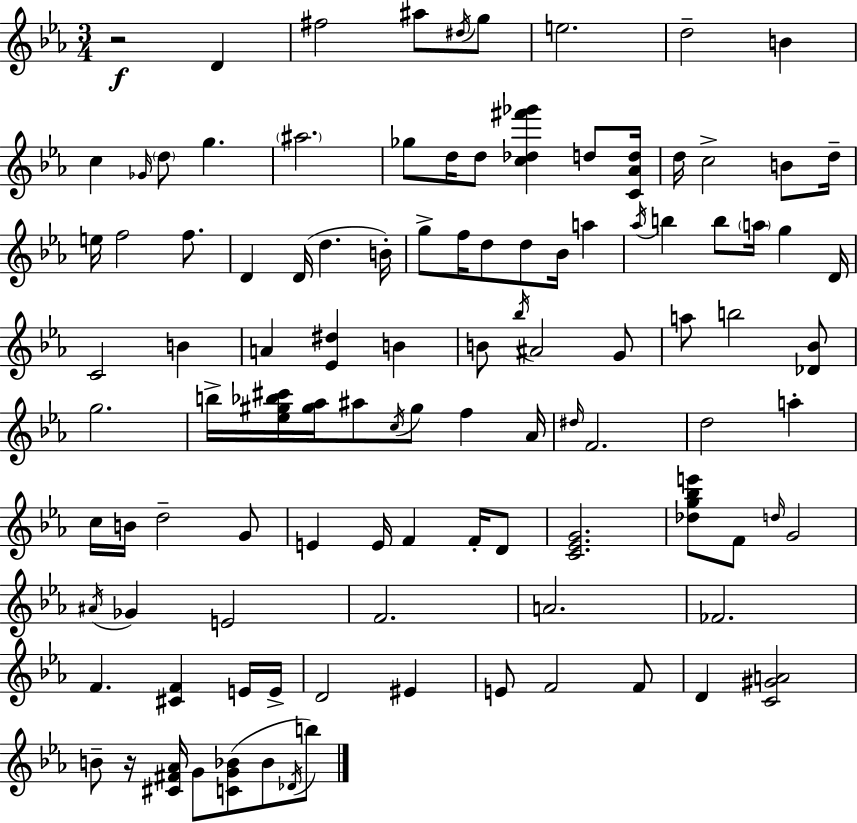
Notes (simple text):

R/h D4/q F#5/h A#5/e {D#5/s} G5/e E5/h. D5/h B4/q C5/q {Gb4/s} D5/e G5/q. A#5/h. Gb5/e D5/s D5/e [C5,Db5,F#6,Gb6]/q D5/e [C4,Ab4,D5]/s D5/s C5/h B4/e D5/s E5/s F5/h F5/e. D4/q D4/s D5/q. B4/s G5/e F5/s D5/e D5/e Bb4/s A5/q {Ab5/s} B5/q B5/e A5/s G5/q D4/s C4/h B4/q A4/q [Eb4,D#5]/q B4/q B4/e {Bb5/s} A#4/h G4/e A5/e B5/h [Db4,Bb4]/e G5/h. B5/s [Eb5,G#5,Bb5,C#6]/s [G#5,Ab5]/s A#5/e {C5/s} G#5/e F5/q Ab4/s {D#5/s} F4/h. D5/h A5/q C5/s B4/s D5/h G4/e E4/q E4/s F4/q F4/s D4/e [C4,Eb4,G4]/h. [Db5,G5,Bb5,E6]/e F4/e {D5/s} G4/h {A#4/s} Gb4/q E4/h F4/h. A4/h. Fb4/h. F4/q. [C#4,F4]/q E4/s E4/s D4/h E#4/q E4/e F4/h F4/e D4/q [C4,G#4,A4]/h B4/e R/s [C#4,F#4,Ab4]/s G4/e [C4,G4,Bb4]/e Bb4/e {Db4/s} B5/e